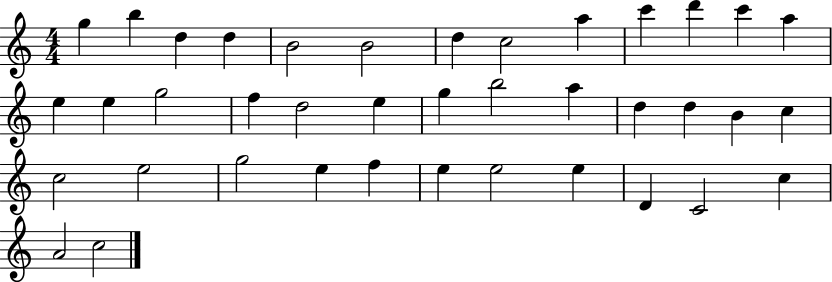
G5/q B5/q D5/q D5/q B4/h B4/h D5/q C5/h A5/q C6/q D6/q C6/q A5/q E5/q E5/q G5/h F5/q D5/h E5/q G5/q B5/h A5/q D5/q D5/q B4/q C5/q C5/h E5/h G5/h E5/q F5/q E5/q E5/h E5/q D4/q C4/h C5/q A4/h C5/h